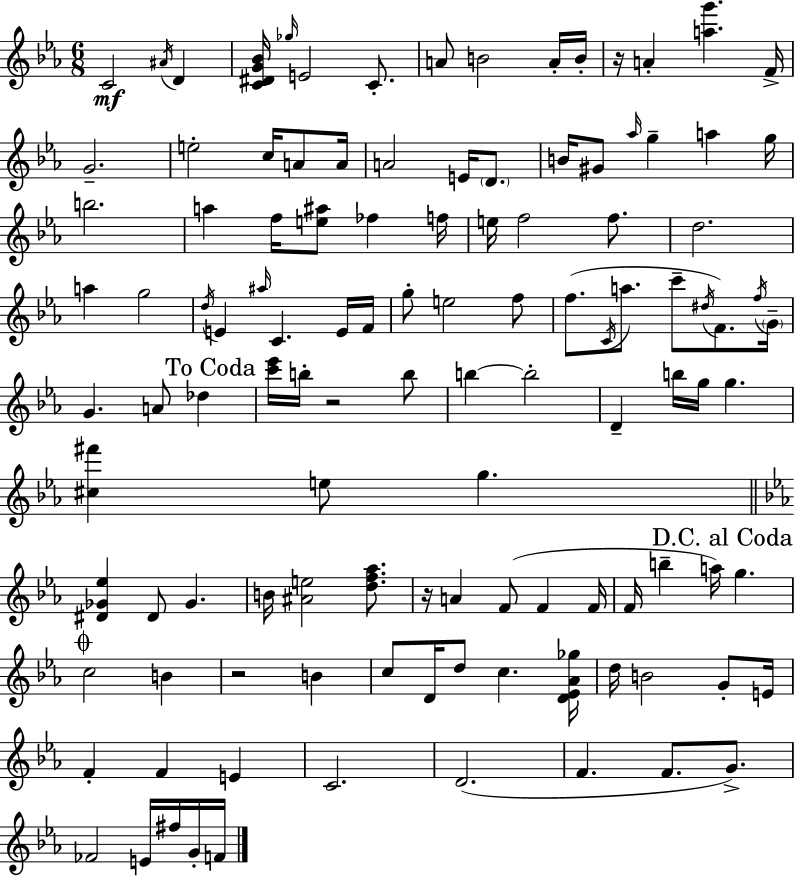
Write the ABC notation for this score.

X:1
T:
M:6/8
L:1/8
K:Cm
!mf!C4 {/^A/2} D2 | [C^DGB]/2 {_g/2} =E4 .C3/2 | =A =B4 .=A/2 .=B/2 | z/2 .=A2 [=ag']3 !accent!F/2 |
!tenuto!G6 | .=e4 c/2 =A =A/2 | =A4 =E/2 D3/2 | =B/2 ^G {a/2} !tenuto!=g2 =a2 =g/2 |
=b6 | =a2 f/2 [=e^a] _f2 =f/2 | =e/2 f4 f3/2 | d6 |
=a2 g4 | {/d/2} =E2 {^a/2} C3 =E/2 F/2 | .g =e4 f | (f3/2 {/C/2} =a3/2 !tenuto!c' {/^d/2} F3/2) {/f/2} !tenuto!G/2 |
G3 =A _d2 "^To Coda"| [c'e']/2 .=b/2 z4 =b | =b2- .=b4 | !tenuto!D2 =b/2 g/2 g3 |
[^c^f']2 =e g3 ||
K:Eb
[^D_Ge]2 ^D _G3 | =B/2 [^A=e]4 [df_a]3/2 | z/2 =A2 (F F2 F/2 | F/2 !tenuto!=b2 =a/2) g3 "^D.C. al Coda"|
!coda!c4 =B2 | z4 =B2 | c D/2 d c3 [DEA_g]/2 | d/2 =B4 .G =E/2 |
.F2 F2 =E2 | C6 | (D6 | F3 F3/2 !accent!G3/2) |
_F4 =E/2 ^f/2 .G/2 =F/2 |]